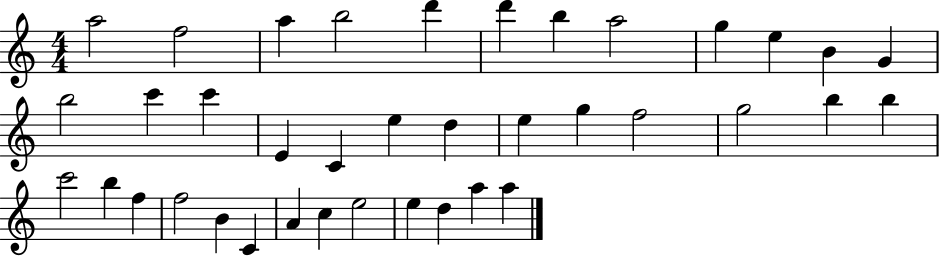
{
  \clef treble
  \numericTimeSignature
  \time 4/4
  \key c \major
  a''2 f''2 | a''4 b''2 d'''4 | d'''4 b''4 a''2 | g''4 e''4 b'4 g'4 | \break b''2 c'''4 c'''4 | e'4 c'4 e''4 d''4 | e''4 g''4 f''2 | g''2 b''4 b''4 | \break c'''2 b''4 f''4 | f''2 b'4 c'4 | a'4 c''4 e''2 | e''4 d''4 a''4 a''4 | \break \bar "|."
}